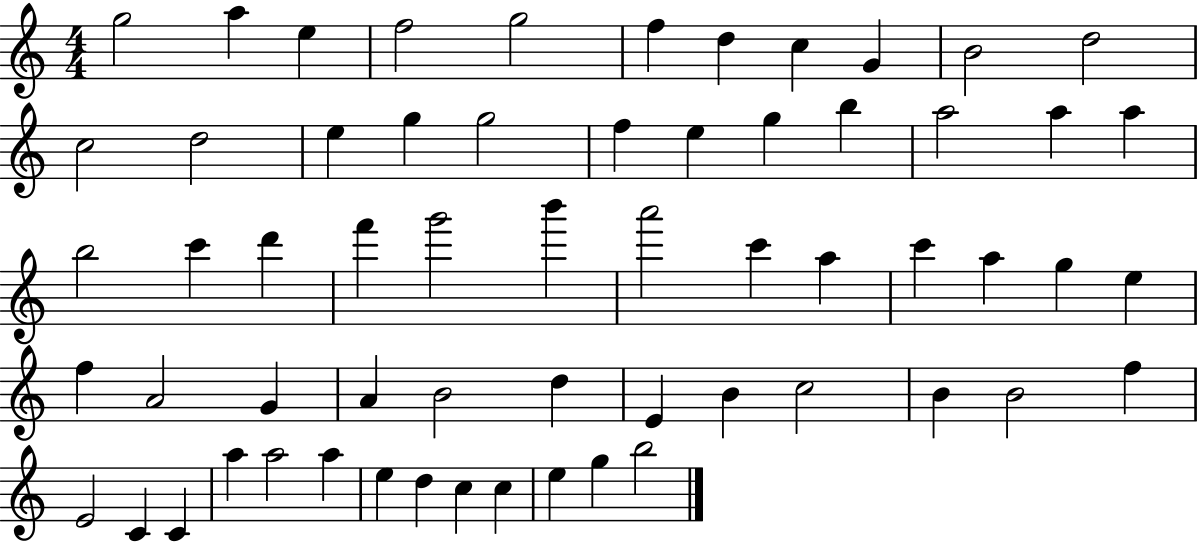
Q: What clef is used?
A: treble